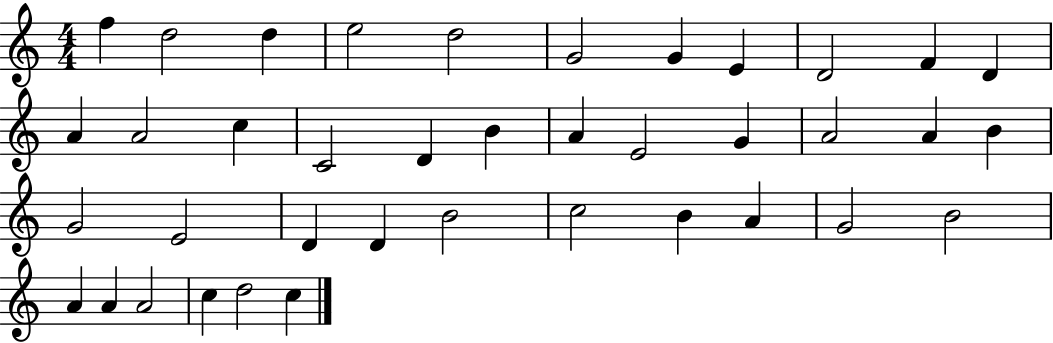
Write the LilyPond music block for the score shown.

{
  \clef treble
  \numericTimeSignature
  \time 4/4
  \key c \major
  f''4 d''2 d''4 | e''2 d''2 | g'2 g'4 e'4 | d'2 f'4 d'4 | \break a'4 a'2 c''4 | c'2 d'4 b'4 | a'4 e'2 g'4 | a'2 a'4 b'4 | \break g'2 e'2 | d'4 d'4 b'2 | c''2 b'4 a'4 | g'2 b'2 | \break a'4 a'4 a'2 | c''4 d''2 c''4 | \bar "|."
}